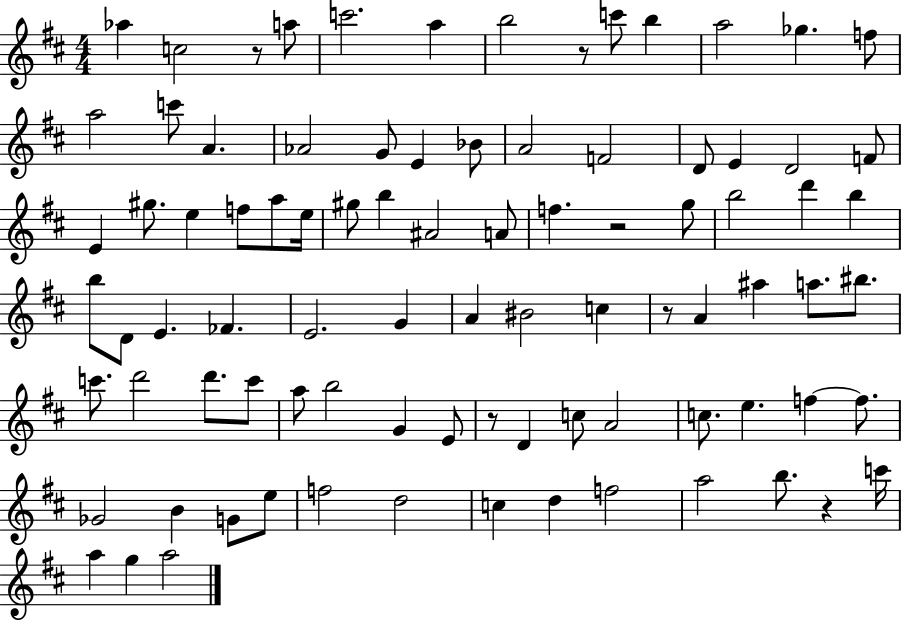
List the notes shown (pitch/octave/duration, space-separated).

Ab5/q C5/h R/e A5/e C6/h. A5/q B5/h R/e C6/e B5/q A5/h Gb5/q. F5/e A5/h C6/e A4/q. Ab4/h G4/e E4/q Bb4/e A4/h F4/h D4/e E4/q D4/h F4/e E4/q G#5/e. E5/q F5/e A5/e E5/s G#5/e B5/q A#4/h A4/e F5/q. R/h G5/e B5/h D6/q B5/q B5/e D4/e E4/q. Fb4/q. E4/h. G4/q A4/q B#4/h C5/q R/e A4/q A#5/q A5/e. B#5/e. C6/e. D6/h D6/e. C6/e A5/e B5/h G4/q E4/e R/e D4/q C5/e A4/h C5/e. E5/q. F5/q F5/e. Gb4/h B4/q G4/e E5/e F5/h D5/h C5/q D5/q F5/h A5/h B5/e. R/q C6/s A5/q G5/q A5/h